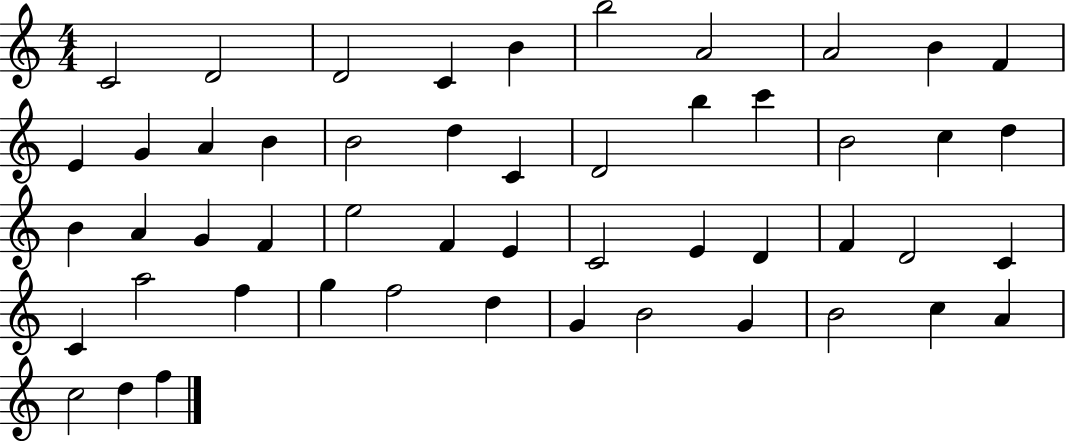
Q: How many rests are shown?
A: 0